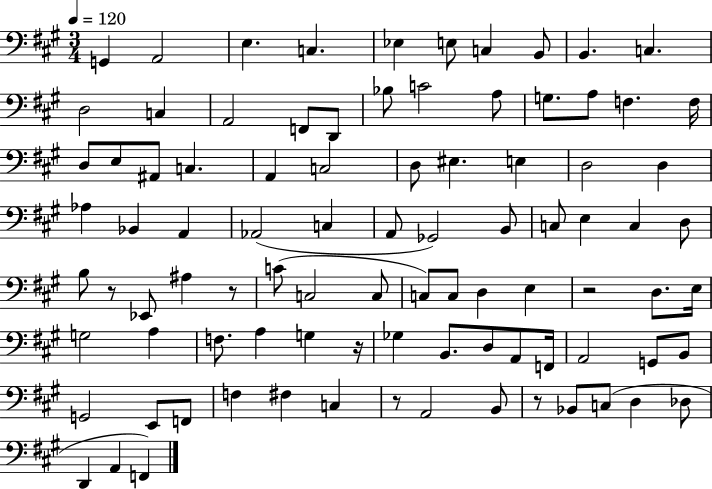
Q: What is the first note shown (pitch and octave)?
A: G2